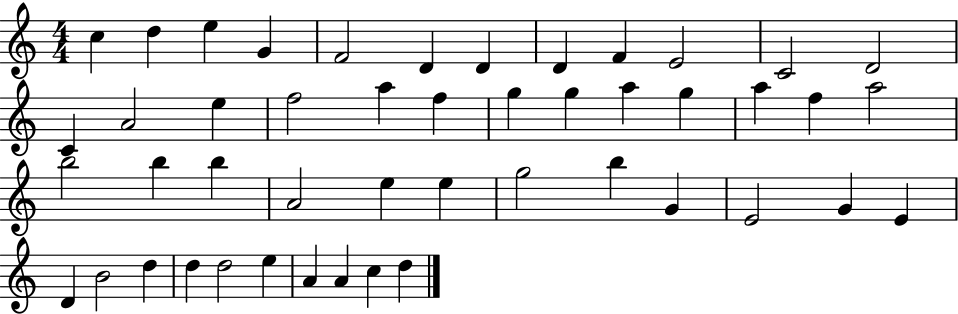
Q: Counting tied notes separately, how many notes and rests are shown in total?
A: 47